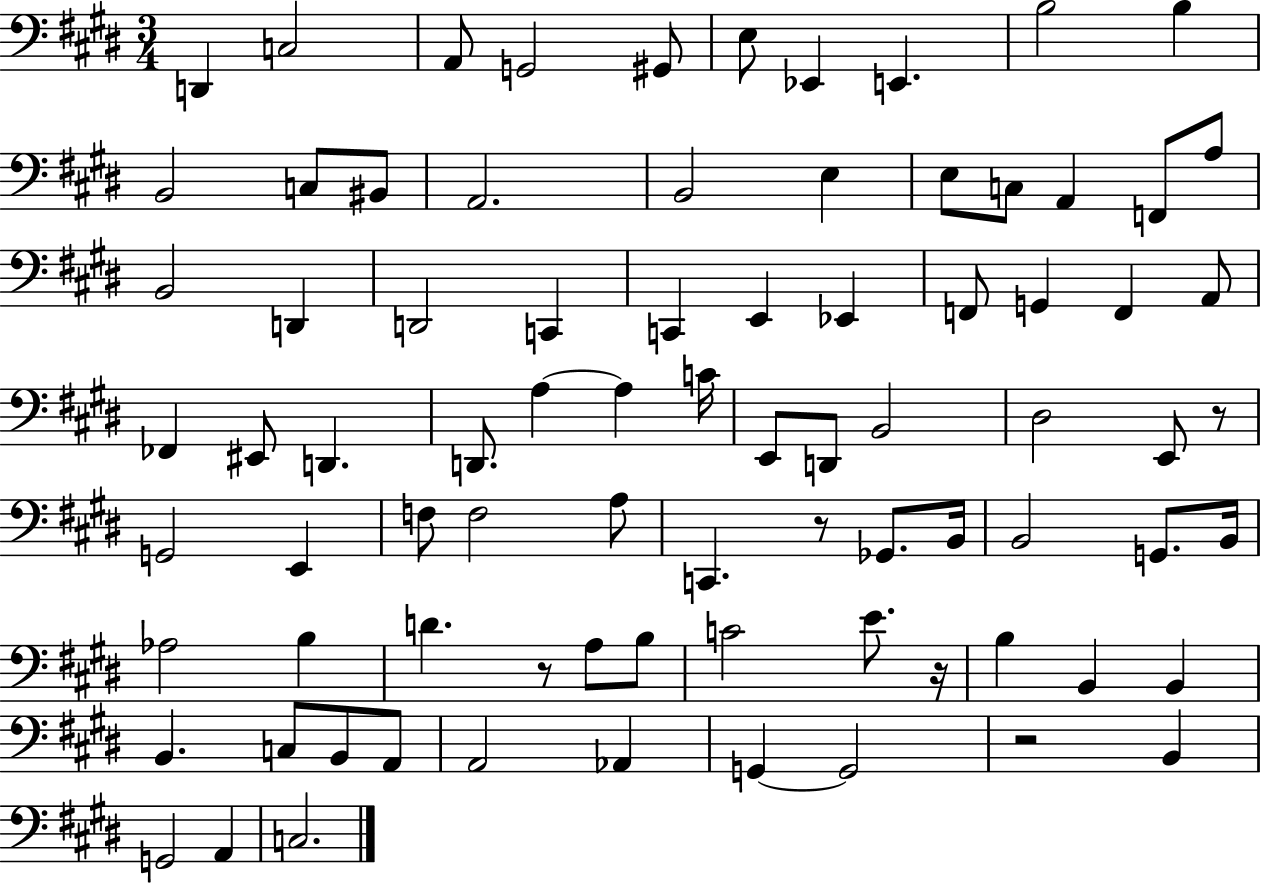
X:1
T:
M:3/4
L:1/8
K:E clef=bass
=D,,2 =C,4 | A,, =G,,4 ^G,, | E, _E,,2 =E,,3 | B,4 B,2 |
B,,4 =C, ^B,, | A,,6 | B,,4 E,2 | E, =C, A,,2 =F,, A, |
B,,4 =D,,2 | =D,,4 =C,,2 | =C,,2 E,,2 _E,,2 | =F,, =G,,2 =F,,2 A,, |
_F,,2 ^E,, =D,,3 | =D,,3/2 A,2- A,2 =C/2 | E,, =D,, B,,4 | D,4 E,, z |
=G,,4 E,,2 | =F, =F,4 A, | =C,,3 z _G,,3/2 B,,/2 | B,,4 =G,,3/2 B,,/2 |
_A,4 B,2 | =D3 z A, B, | =C4 E3/2 z/2 | B,2 B,,2 B,,2 |
B,,3 =C, B,, A,, | A,,4 _A,,2 | =G,,2- =G,,4 | z4 B,,2 |
=G,,4 A,,2 | =C,6 |]